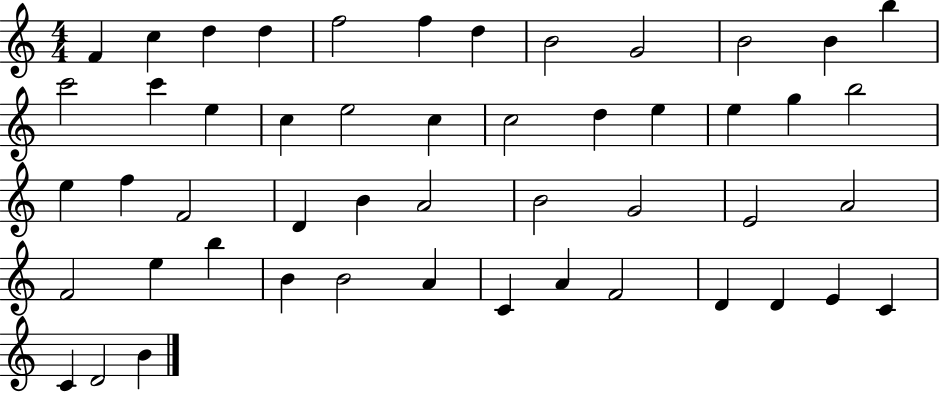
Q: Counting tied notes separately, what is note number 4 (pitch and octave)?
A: D5